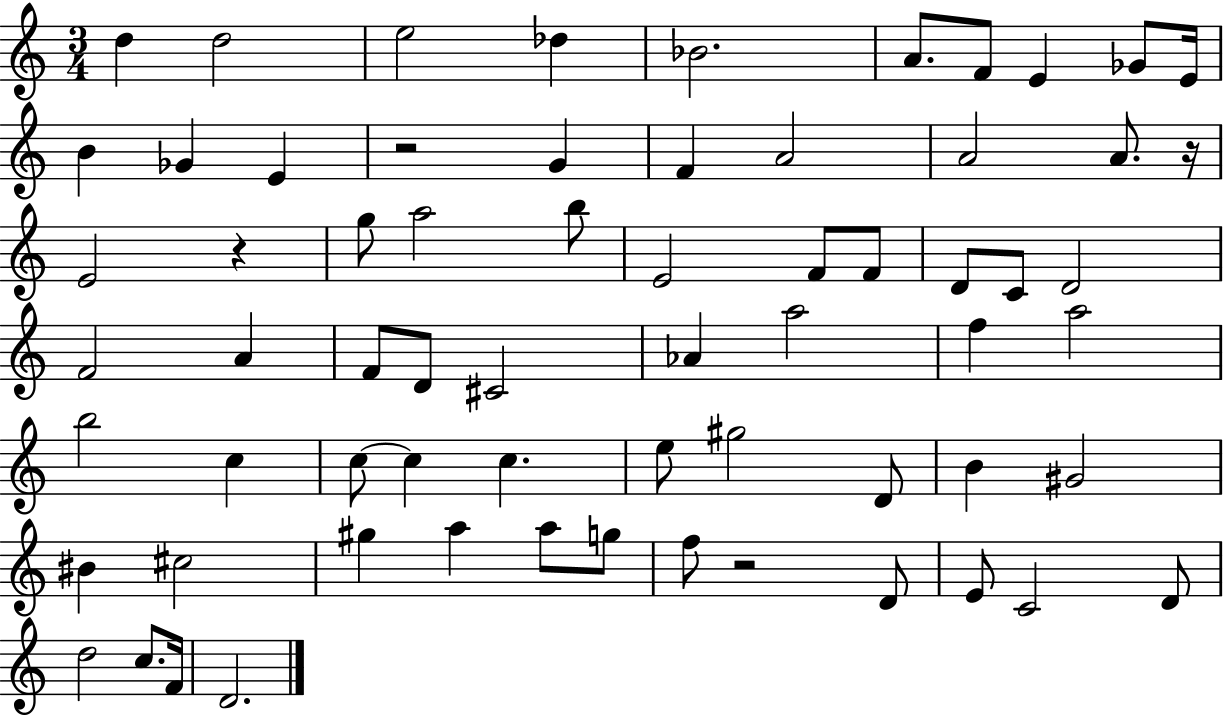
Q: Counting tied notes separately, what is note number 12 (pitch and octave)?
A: Gb4